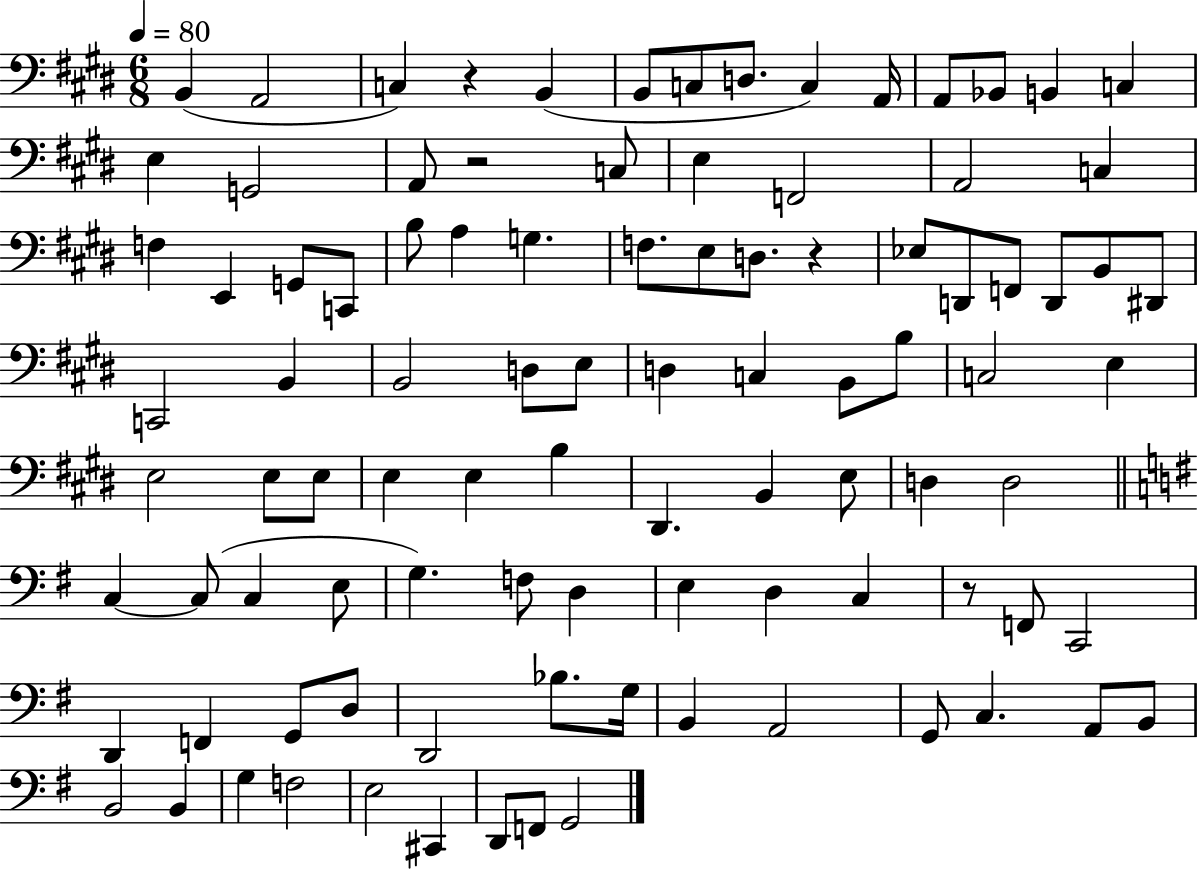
B2/q A2/h C3/q R/q B2/q B2/e C3/e D3/e. C3/q A2/s A2/e Bb2/e B2/q C3/q E3/q G2/h A2/e R/h C3/e E3/q F2/h A2/h C3/q F3/q E2/q G2/e C2/e B3/e A3/q G3/q. F3/e. E3/e D3/e. R/q Eb3/e D2/e F2/e D2/e B2/e D#2/e C2/h B2/q B2/h D3/e E3/e D3/q C3/q B2/e B3/e C3/h E3/q E3/h E3/e E3/e E3/q E3/q B3/q D#2/q. B2/q E3/e D3/q D3/h C3/q C3/e C3/q E3/e G3/q. F3/e D3/q E3/q D3/q C3/q R/e F2/e C2/h D2/q F2/q G2/e D3/e D2/h Bb3/e. G3/s B2/q A2/h G2/e C3/q. A2/e B2/e B2/h B2/q G3/q F3/h E3/h C#2/q D2/e F2/e G2/h